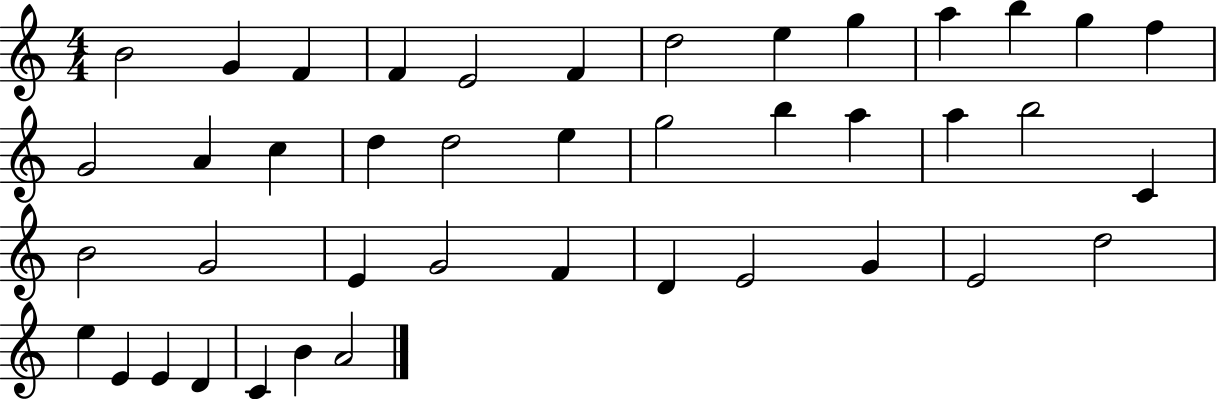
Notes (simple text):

B4/h G4/q F4/q F4/q E4/h F4/q D5/h E5/q G5/q A5/q B5/q G5/q F5/q G4/h A4/q C5/q D5/q D5/h E5/q G5/h B5/q A5/q A5/q B5/h C4/q B4/h G4/h E4/q G4/h F4/q D4/q E4/h G4/q E4/h D5/h E5/q E4/q E4/q D4/q C4/q B4/q A4/h